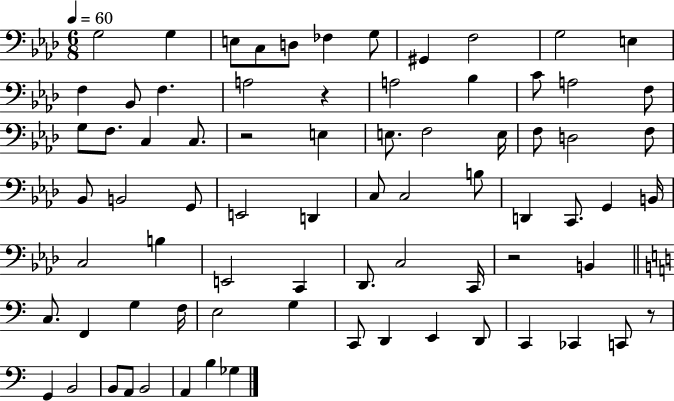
{
  \clef bass
  \numericTimeSignature
  \time 6/8
  \key aes \major
  \tempo 4 = 60
  g2 g4 | e8 c8 d8 fes4 g8 | gis,4 f2 | g2 e4 | \break f4 bes,8 f4. | a2 r4 | a2 bes4 | c'8 a2 f8 | \break g8 f8. c4 c8. | r2 e4 | e8. f2 e16 | f8 d2 f8 | \break bes,8 b,2 g,8 | e,2 d,4 | c8 c2 b8 | d,4 c,8. g,4 b,16 | \break c2 b4 | e,2 c,4 | des,8. c2 c,16 | r2 b,4 | \break \bar "||" \break \key c \major c8. f,4 g4 f16 | e2 g4 | c,8 d,4 e,4 d,8 | c,4 ces,4 c,8 r8 | \break g,4 b,2 | b,8 a,8 b,2 | a,4 b4 ges4 | \bar "|."
}